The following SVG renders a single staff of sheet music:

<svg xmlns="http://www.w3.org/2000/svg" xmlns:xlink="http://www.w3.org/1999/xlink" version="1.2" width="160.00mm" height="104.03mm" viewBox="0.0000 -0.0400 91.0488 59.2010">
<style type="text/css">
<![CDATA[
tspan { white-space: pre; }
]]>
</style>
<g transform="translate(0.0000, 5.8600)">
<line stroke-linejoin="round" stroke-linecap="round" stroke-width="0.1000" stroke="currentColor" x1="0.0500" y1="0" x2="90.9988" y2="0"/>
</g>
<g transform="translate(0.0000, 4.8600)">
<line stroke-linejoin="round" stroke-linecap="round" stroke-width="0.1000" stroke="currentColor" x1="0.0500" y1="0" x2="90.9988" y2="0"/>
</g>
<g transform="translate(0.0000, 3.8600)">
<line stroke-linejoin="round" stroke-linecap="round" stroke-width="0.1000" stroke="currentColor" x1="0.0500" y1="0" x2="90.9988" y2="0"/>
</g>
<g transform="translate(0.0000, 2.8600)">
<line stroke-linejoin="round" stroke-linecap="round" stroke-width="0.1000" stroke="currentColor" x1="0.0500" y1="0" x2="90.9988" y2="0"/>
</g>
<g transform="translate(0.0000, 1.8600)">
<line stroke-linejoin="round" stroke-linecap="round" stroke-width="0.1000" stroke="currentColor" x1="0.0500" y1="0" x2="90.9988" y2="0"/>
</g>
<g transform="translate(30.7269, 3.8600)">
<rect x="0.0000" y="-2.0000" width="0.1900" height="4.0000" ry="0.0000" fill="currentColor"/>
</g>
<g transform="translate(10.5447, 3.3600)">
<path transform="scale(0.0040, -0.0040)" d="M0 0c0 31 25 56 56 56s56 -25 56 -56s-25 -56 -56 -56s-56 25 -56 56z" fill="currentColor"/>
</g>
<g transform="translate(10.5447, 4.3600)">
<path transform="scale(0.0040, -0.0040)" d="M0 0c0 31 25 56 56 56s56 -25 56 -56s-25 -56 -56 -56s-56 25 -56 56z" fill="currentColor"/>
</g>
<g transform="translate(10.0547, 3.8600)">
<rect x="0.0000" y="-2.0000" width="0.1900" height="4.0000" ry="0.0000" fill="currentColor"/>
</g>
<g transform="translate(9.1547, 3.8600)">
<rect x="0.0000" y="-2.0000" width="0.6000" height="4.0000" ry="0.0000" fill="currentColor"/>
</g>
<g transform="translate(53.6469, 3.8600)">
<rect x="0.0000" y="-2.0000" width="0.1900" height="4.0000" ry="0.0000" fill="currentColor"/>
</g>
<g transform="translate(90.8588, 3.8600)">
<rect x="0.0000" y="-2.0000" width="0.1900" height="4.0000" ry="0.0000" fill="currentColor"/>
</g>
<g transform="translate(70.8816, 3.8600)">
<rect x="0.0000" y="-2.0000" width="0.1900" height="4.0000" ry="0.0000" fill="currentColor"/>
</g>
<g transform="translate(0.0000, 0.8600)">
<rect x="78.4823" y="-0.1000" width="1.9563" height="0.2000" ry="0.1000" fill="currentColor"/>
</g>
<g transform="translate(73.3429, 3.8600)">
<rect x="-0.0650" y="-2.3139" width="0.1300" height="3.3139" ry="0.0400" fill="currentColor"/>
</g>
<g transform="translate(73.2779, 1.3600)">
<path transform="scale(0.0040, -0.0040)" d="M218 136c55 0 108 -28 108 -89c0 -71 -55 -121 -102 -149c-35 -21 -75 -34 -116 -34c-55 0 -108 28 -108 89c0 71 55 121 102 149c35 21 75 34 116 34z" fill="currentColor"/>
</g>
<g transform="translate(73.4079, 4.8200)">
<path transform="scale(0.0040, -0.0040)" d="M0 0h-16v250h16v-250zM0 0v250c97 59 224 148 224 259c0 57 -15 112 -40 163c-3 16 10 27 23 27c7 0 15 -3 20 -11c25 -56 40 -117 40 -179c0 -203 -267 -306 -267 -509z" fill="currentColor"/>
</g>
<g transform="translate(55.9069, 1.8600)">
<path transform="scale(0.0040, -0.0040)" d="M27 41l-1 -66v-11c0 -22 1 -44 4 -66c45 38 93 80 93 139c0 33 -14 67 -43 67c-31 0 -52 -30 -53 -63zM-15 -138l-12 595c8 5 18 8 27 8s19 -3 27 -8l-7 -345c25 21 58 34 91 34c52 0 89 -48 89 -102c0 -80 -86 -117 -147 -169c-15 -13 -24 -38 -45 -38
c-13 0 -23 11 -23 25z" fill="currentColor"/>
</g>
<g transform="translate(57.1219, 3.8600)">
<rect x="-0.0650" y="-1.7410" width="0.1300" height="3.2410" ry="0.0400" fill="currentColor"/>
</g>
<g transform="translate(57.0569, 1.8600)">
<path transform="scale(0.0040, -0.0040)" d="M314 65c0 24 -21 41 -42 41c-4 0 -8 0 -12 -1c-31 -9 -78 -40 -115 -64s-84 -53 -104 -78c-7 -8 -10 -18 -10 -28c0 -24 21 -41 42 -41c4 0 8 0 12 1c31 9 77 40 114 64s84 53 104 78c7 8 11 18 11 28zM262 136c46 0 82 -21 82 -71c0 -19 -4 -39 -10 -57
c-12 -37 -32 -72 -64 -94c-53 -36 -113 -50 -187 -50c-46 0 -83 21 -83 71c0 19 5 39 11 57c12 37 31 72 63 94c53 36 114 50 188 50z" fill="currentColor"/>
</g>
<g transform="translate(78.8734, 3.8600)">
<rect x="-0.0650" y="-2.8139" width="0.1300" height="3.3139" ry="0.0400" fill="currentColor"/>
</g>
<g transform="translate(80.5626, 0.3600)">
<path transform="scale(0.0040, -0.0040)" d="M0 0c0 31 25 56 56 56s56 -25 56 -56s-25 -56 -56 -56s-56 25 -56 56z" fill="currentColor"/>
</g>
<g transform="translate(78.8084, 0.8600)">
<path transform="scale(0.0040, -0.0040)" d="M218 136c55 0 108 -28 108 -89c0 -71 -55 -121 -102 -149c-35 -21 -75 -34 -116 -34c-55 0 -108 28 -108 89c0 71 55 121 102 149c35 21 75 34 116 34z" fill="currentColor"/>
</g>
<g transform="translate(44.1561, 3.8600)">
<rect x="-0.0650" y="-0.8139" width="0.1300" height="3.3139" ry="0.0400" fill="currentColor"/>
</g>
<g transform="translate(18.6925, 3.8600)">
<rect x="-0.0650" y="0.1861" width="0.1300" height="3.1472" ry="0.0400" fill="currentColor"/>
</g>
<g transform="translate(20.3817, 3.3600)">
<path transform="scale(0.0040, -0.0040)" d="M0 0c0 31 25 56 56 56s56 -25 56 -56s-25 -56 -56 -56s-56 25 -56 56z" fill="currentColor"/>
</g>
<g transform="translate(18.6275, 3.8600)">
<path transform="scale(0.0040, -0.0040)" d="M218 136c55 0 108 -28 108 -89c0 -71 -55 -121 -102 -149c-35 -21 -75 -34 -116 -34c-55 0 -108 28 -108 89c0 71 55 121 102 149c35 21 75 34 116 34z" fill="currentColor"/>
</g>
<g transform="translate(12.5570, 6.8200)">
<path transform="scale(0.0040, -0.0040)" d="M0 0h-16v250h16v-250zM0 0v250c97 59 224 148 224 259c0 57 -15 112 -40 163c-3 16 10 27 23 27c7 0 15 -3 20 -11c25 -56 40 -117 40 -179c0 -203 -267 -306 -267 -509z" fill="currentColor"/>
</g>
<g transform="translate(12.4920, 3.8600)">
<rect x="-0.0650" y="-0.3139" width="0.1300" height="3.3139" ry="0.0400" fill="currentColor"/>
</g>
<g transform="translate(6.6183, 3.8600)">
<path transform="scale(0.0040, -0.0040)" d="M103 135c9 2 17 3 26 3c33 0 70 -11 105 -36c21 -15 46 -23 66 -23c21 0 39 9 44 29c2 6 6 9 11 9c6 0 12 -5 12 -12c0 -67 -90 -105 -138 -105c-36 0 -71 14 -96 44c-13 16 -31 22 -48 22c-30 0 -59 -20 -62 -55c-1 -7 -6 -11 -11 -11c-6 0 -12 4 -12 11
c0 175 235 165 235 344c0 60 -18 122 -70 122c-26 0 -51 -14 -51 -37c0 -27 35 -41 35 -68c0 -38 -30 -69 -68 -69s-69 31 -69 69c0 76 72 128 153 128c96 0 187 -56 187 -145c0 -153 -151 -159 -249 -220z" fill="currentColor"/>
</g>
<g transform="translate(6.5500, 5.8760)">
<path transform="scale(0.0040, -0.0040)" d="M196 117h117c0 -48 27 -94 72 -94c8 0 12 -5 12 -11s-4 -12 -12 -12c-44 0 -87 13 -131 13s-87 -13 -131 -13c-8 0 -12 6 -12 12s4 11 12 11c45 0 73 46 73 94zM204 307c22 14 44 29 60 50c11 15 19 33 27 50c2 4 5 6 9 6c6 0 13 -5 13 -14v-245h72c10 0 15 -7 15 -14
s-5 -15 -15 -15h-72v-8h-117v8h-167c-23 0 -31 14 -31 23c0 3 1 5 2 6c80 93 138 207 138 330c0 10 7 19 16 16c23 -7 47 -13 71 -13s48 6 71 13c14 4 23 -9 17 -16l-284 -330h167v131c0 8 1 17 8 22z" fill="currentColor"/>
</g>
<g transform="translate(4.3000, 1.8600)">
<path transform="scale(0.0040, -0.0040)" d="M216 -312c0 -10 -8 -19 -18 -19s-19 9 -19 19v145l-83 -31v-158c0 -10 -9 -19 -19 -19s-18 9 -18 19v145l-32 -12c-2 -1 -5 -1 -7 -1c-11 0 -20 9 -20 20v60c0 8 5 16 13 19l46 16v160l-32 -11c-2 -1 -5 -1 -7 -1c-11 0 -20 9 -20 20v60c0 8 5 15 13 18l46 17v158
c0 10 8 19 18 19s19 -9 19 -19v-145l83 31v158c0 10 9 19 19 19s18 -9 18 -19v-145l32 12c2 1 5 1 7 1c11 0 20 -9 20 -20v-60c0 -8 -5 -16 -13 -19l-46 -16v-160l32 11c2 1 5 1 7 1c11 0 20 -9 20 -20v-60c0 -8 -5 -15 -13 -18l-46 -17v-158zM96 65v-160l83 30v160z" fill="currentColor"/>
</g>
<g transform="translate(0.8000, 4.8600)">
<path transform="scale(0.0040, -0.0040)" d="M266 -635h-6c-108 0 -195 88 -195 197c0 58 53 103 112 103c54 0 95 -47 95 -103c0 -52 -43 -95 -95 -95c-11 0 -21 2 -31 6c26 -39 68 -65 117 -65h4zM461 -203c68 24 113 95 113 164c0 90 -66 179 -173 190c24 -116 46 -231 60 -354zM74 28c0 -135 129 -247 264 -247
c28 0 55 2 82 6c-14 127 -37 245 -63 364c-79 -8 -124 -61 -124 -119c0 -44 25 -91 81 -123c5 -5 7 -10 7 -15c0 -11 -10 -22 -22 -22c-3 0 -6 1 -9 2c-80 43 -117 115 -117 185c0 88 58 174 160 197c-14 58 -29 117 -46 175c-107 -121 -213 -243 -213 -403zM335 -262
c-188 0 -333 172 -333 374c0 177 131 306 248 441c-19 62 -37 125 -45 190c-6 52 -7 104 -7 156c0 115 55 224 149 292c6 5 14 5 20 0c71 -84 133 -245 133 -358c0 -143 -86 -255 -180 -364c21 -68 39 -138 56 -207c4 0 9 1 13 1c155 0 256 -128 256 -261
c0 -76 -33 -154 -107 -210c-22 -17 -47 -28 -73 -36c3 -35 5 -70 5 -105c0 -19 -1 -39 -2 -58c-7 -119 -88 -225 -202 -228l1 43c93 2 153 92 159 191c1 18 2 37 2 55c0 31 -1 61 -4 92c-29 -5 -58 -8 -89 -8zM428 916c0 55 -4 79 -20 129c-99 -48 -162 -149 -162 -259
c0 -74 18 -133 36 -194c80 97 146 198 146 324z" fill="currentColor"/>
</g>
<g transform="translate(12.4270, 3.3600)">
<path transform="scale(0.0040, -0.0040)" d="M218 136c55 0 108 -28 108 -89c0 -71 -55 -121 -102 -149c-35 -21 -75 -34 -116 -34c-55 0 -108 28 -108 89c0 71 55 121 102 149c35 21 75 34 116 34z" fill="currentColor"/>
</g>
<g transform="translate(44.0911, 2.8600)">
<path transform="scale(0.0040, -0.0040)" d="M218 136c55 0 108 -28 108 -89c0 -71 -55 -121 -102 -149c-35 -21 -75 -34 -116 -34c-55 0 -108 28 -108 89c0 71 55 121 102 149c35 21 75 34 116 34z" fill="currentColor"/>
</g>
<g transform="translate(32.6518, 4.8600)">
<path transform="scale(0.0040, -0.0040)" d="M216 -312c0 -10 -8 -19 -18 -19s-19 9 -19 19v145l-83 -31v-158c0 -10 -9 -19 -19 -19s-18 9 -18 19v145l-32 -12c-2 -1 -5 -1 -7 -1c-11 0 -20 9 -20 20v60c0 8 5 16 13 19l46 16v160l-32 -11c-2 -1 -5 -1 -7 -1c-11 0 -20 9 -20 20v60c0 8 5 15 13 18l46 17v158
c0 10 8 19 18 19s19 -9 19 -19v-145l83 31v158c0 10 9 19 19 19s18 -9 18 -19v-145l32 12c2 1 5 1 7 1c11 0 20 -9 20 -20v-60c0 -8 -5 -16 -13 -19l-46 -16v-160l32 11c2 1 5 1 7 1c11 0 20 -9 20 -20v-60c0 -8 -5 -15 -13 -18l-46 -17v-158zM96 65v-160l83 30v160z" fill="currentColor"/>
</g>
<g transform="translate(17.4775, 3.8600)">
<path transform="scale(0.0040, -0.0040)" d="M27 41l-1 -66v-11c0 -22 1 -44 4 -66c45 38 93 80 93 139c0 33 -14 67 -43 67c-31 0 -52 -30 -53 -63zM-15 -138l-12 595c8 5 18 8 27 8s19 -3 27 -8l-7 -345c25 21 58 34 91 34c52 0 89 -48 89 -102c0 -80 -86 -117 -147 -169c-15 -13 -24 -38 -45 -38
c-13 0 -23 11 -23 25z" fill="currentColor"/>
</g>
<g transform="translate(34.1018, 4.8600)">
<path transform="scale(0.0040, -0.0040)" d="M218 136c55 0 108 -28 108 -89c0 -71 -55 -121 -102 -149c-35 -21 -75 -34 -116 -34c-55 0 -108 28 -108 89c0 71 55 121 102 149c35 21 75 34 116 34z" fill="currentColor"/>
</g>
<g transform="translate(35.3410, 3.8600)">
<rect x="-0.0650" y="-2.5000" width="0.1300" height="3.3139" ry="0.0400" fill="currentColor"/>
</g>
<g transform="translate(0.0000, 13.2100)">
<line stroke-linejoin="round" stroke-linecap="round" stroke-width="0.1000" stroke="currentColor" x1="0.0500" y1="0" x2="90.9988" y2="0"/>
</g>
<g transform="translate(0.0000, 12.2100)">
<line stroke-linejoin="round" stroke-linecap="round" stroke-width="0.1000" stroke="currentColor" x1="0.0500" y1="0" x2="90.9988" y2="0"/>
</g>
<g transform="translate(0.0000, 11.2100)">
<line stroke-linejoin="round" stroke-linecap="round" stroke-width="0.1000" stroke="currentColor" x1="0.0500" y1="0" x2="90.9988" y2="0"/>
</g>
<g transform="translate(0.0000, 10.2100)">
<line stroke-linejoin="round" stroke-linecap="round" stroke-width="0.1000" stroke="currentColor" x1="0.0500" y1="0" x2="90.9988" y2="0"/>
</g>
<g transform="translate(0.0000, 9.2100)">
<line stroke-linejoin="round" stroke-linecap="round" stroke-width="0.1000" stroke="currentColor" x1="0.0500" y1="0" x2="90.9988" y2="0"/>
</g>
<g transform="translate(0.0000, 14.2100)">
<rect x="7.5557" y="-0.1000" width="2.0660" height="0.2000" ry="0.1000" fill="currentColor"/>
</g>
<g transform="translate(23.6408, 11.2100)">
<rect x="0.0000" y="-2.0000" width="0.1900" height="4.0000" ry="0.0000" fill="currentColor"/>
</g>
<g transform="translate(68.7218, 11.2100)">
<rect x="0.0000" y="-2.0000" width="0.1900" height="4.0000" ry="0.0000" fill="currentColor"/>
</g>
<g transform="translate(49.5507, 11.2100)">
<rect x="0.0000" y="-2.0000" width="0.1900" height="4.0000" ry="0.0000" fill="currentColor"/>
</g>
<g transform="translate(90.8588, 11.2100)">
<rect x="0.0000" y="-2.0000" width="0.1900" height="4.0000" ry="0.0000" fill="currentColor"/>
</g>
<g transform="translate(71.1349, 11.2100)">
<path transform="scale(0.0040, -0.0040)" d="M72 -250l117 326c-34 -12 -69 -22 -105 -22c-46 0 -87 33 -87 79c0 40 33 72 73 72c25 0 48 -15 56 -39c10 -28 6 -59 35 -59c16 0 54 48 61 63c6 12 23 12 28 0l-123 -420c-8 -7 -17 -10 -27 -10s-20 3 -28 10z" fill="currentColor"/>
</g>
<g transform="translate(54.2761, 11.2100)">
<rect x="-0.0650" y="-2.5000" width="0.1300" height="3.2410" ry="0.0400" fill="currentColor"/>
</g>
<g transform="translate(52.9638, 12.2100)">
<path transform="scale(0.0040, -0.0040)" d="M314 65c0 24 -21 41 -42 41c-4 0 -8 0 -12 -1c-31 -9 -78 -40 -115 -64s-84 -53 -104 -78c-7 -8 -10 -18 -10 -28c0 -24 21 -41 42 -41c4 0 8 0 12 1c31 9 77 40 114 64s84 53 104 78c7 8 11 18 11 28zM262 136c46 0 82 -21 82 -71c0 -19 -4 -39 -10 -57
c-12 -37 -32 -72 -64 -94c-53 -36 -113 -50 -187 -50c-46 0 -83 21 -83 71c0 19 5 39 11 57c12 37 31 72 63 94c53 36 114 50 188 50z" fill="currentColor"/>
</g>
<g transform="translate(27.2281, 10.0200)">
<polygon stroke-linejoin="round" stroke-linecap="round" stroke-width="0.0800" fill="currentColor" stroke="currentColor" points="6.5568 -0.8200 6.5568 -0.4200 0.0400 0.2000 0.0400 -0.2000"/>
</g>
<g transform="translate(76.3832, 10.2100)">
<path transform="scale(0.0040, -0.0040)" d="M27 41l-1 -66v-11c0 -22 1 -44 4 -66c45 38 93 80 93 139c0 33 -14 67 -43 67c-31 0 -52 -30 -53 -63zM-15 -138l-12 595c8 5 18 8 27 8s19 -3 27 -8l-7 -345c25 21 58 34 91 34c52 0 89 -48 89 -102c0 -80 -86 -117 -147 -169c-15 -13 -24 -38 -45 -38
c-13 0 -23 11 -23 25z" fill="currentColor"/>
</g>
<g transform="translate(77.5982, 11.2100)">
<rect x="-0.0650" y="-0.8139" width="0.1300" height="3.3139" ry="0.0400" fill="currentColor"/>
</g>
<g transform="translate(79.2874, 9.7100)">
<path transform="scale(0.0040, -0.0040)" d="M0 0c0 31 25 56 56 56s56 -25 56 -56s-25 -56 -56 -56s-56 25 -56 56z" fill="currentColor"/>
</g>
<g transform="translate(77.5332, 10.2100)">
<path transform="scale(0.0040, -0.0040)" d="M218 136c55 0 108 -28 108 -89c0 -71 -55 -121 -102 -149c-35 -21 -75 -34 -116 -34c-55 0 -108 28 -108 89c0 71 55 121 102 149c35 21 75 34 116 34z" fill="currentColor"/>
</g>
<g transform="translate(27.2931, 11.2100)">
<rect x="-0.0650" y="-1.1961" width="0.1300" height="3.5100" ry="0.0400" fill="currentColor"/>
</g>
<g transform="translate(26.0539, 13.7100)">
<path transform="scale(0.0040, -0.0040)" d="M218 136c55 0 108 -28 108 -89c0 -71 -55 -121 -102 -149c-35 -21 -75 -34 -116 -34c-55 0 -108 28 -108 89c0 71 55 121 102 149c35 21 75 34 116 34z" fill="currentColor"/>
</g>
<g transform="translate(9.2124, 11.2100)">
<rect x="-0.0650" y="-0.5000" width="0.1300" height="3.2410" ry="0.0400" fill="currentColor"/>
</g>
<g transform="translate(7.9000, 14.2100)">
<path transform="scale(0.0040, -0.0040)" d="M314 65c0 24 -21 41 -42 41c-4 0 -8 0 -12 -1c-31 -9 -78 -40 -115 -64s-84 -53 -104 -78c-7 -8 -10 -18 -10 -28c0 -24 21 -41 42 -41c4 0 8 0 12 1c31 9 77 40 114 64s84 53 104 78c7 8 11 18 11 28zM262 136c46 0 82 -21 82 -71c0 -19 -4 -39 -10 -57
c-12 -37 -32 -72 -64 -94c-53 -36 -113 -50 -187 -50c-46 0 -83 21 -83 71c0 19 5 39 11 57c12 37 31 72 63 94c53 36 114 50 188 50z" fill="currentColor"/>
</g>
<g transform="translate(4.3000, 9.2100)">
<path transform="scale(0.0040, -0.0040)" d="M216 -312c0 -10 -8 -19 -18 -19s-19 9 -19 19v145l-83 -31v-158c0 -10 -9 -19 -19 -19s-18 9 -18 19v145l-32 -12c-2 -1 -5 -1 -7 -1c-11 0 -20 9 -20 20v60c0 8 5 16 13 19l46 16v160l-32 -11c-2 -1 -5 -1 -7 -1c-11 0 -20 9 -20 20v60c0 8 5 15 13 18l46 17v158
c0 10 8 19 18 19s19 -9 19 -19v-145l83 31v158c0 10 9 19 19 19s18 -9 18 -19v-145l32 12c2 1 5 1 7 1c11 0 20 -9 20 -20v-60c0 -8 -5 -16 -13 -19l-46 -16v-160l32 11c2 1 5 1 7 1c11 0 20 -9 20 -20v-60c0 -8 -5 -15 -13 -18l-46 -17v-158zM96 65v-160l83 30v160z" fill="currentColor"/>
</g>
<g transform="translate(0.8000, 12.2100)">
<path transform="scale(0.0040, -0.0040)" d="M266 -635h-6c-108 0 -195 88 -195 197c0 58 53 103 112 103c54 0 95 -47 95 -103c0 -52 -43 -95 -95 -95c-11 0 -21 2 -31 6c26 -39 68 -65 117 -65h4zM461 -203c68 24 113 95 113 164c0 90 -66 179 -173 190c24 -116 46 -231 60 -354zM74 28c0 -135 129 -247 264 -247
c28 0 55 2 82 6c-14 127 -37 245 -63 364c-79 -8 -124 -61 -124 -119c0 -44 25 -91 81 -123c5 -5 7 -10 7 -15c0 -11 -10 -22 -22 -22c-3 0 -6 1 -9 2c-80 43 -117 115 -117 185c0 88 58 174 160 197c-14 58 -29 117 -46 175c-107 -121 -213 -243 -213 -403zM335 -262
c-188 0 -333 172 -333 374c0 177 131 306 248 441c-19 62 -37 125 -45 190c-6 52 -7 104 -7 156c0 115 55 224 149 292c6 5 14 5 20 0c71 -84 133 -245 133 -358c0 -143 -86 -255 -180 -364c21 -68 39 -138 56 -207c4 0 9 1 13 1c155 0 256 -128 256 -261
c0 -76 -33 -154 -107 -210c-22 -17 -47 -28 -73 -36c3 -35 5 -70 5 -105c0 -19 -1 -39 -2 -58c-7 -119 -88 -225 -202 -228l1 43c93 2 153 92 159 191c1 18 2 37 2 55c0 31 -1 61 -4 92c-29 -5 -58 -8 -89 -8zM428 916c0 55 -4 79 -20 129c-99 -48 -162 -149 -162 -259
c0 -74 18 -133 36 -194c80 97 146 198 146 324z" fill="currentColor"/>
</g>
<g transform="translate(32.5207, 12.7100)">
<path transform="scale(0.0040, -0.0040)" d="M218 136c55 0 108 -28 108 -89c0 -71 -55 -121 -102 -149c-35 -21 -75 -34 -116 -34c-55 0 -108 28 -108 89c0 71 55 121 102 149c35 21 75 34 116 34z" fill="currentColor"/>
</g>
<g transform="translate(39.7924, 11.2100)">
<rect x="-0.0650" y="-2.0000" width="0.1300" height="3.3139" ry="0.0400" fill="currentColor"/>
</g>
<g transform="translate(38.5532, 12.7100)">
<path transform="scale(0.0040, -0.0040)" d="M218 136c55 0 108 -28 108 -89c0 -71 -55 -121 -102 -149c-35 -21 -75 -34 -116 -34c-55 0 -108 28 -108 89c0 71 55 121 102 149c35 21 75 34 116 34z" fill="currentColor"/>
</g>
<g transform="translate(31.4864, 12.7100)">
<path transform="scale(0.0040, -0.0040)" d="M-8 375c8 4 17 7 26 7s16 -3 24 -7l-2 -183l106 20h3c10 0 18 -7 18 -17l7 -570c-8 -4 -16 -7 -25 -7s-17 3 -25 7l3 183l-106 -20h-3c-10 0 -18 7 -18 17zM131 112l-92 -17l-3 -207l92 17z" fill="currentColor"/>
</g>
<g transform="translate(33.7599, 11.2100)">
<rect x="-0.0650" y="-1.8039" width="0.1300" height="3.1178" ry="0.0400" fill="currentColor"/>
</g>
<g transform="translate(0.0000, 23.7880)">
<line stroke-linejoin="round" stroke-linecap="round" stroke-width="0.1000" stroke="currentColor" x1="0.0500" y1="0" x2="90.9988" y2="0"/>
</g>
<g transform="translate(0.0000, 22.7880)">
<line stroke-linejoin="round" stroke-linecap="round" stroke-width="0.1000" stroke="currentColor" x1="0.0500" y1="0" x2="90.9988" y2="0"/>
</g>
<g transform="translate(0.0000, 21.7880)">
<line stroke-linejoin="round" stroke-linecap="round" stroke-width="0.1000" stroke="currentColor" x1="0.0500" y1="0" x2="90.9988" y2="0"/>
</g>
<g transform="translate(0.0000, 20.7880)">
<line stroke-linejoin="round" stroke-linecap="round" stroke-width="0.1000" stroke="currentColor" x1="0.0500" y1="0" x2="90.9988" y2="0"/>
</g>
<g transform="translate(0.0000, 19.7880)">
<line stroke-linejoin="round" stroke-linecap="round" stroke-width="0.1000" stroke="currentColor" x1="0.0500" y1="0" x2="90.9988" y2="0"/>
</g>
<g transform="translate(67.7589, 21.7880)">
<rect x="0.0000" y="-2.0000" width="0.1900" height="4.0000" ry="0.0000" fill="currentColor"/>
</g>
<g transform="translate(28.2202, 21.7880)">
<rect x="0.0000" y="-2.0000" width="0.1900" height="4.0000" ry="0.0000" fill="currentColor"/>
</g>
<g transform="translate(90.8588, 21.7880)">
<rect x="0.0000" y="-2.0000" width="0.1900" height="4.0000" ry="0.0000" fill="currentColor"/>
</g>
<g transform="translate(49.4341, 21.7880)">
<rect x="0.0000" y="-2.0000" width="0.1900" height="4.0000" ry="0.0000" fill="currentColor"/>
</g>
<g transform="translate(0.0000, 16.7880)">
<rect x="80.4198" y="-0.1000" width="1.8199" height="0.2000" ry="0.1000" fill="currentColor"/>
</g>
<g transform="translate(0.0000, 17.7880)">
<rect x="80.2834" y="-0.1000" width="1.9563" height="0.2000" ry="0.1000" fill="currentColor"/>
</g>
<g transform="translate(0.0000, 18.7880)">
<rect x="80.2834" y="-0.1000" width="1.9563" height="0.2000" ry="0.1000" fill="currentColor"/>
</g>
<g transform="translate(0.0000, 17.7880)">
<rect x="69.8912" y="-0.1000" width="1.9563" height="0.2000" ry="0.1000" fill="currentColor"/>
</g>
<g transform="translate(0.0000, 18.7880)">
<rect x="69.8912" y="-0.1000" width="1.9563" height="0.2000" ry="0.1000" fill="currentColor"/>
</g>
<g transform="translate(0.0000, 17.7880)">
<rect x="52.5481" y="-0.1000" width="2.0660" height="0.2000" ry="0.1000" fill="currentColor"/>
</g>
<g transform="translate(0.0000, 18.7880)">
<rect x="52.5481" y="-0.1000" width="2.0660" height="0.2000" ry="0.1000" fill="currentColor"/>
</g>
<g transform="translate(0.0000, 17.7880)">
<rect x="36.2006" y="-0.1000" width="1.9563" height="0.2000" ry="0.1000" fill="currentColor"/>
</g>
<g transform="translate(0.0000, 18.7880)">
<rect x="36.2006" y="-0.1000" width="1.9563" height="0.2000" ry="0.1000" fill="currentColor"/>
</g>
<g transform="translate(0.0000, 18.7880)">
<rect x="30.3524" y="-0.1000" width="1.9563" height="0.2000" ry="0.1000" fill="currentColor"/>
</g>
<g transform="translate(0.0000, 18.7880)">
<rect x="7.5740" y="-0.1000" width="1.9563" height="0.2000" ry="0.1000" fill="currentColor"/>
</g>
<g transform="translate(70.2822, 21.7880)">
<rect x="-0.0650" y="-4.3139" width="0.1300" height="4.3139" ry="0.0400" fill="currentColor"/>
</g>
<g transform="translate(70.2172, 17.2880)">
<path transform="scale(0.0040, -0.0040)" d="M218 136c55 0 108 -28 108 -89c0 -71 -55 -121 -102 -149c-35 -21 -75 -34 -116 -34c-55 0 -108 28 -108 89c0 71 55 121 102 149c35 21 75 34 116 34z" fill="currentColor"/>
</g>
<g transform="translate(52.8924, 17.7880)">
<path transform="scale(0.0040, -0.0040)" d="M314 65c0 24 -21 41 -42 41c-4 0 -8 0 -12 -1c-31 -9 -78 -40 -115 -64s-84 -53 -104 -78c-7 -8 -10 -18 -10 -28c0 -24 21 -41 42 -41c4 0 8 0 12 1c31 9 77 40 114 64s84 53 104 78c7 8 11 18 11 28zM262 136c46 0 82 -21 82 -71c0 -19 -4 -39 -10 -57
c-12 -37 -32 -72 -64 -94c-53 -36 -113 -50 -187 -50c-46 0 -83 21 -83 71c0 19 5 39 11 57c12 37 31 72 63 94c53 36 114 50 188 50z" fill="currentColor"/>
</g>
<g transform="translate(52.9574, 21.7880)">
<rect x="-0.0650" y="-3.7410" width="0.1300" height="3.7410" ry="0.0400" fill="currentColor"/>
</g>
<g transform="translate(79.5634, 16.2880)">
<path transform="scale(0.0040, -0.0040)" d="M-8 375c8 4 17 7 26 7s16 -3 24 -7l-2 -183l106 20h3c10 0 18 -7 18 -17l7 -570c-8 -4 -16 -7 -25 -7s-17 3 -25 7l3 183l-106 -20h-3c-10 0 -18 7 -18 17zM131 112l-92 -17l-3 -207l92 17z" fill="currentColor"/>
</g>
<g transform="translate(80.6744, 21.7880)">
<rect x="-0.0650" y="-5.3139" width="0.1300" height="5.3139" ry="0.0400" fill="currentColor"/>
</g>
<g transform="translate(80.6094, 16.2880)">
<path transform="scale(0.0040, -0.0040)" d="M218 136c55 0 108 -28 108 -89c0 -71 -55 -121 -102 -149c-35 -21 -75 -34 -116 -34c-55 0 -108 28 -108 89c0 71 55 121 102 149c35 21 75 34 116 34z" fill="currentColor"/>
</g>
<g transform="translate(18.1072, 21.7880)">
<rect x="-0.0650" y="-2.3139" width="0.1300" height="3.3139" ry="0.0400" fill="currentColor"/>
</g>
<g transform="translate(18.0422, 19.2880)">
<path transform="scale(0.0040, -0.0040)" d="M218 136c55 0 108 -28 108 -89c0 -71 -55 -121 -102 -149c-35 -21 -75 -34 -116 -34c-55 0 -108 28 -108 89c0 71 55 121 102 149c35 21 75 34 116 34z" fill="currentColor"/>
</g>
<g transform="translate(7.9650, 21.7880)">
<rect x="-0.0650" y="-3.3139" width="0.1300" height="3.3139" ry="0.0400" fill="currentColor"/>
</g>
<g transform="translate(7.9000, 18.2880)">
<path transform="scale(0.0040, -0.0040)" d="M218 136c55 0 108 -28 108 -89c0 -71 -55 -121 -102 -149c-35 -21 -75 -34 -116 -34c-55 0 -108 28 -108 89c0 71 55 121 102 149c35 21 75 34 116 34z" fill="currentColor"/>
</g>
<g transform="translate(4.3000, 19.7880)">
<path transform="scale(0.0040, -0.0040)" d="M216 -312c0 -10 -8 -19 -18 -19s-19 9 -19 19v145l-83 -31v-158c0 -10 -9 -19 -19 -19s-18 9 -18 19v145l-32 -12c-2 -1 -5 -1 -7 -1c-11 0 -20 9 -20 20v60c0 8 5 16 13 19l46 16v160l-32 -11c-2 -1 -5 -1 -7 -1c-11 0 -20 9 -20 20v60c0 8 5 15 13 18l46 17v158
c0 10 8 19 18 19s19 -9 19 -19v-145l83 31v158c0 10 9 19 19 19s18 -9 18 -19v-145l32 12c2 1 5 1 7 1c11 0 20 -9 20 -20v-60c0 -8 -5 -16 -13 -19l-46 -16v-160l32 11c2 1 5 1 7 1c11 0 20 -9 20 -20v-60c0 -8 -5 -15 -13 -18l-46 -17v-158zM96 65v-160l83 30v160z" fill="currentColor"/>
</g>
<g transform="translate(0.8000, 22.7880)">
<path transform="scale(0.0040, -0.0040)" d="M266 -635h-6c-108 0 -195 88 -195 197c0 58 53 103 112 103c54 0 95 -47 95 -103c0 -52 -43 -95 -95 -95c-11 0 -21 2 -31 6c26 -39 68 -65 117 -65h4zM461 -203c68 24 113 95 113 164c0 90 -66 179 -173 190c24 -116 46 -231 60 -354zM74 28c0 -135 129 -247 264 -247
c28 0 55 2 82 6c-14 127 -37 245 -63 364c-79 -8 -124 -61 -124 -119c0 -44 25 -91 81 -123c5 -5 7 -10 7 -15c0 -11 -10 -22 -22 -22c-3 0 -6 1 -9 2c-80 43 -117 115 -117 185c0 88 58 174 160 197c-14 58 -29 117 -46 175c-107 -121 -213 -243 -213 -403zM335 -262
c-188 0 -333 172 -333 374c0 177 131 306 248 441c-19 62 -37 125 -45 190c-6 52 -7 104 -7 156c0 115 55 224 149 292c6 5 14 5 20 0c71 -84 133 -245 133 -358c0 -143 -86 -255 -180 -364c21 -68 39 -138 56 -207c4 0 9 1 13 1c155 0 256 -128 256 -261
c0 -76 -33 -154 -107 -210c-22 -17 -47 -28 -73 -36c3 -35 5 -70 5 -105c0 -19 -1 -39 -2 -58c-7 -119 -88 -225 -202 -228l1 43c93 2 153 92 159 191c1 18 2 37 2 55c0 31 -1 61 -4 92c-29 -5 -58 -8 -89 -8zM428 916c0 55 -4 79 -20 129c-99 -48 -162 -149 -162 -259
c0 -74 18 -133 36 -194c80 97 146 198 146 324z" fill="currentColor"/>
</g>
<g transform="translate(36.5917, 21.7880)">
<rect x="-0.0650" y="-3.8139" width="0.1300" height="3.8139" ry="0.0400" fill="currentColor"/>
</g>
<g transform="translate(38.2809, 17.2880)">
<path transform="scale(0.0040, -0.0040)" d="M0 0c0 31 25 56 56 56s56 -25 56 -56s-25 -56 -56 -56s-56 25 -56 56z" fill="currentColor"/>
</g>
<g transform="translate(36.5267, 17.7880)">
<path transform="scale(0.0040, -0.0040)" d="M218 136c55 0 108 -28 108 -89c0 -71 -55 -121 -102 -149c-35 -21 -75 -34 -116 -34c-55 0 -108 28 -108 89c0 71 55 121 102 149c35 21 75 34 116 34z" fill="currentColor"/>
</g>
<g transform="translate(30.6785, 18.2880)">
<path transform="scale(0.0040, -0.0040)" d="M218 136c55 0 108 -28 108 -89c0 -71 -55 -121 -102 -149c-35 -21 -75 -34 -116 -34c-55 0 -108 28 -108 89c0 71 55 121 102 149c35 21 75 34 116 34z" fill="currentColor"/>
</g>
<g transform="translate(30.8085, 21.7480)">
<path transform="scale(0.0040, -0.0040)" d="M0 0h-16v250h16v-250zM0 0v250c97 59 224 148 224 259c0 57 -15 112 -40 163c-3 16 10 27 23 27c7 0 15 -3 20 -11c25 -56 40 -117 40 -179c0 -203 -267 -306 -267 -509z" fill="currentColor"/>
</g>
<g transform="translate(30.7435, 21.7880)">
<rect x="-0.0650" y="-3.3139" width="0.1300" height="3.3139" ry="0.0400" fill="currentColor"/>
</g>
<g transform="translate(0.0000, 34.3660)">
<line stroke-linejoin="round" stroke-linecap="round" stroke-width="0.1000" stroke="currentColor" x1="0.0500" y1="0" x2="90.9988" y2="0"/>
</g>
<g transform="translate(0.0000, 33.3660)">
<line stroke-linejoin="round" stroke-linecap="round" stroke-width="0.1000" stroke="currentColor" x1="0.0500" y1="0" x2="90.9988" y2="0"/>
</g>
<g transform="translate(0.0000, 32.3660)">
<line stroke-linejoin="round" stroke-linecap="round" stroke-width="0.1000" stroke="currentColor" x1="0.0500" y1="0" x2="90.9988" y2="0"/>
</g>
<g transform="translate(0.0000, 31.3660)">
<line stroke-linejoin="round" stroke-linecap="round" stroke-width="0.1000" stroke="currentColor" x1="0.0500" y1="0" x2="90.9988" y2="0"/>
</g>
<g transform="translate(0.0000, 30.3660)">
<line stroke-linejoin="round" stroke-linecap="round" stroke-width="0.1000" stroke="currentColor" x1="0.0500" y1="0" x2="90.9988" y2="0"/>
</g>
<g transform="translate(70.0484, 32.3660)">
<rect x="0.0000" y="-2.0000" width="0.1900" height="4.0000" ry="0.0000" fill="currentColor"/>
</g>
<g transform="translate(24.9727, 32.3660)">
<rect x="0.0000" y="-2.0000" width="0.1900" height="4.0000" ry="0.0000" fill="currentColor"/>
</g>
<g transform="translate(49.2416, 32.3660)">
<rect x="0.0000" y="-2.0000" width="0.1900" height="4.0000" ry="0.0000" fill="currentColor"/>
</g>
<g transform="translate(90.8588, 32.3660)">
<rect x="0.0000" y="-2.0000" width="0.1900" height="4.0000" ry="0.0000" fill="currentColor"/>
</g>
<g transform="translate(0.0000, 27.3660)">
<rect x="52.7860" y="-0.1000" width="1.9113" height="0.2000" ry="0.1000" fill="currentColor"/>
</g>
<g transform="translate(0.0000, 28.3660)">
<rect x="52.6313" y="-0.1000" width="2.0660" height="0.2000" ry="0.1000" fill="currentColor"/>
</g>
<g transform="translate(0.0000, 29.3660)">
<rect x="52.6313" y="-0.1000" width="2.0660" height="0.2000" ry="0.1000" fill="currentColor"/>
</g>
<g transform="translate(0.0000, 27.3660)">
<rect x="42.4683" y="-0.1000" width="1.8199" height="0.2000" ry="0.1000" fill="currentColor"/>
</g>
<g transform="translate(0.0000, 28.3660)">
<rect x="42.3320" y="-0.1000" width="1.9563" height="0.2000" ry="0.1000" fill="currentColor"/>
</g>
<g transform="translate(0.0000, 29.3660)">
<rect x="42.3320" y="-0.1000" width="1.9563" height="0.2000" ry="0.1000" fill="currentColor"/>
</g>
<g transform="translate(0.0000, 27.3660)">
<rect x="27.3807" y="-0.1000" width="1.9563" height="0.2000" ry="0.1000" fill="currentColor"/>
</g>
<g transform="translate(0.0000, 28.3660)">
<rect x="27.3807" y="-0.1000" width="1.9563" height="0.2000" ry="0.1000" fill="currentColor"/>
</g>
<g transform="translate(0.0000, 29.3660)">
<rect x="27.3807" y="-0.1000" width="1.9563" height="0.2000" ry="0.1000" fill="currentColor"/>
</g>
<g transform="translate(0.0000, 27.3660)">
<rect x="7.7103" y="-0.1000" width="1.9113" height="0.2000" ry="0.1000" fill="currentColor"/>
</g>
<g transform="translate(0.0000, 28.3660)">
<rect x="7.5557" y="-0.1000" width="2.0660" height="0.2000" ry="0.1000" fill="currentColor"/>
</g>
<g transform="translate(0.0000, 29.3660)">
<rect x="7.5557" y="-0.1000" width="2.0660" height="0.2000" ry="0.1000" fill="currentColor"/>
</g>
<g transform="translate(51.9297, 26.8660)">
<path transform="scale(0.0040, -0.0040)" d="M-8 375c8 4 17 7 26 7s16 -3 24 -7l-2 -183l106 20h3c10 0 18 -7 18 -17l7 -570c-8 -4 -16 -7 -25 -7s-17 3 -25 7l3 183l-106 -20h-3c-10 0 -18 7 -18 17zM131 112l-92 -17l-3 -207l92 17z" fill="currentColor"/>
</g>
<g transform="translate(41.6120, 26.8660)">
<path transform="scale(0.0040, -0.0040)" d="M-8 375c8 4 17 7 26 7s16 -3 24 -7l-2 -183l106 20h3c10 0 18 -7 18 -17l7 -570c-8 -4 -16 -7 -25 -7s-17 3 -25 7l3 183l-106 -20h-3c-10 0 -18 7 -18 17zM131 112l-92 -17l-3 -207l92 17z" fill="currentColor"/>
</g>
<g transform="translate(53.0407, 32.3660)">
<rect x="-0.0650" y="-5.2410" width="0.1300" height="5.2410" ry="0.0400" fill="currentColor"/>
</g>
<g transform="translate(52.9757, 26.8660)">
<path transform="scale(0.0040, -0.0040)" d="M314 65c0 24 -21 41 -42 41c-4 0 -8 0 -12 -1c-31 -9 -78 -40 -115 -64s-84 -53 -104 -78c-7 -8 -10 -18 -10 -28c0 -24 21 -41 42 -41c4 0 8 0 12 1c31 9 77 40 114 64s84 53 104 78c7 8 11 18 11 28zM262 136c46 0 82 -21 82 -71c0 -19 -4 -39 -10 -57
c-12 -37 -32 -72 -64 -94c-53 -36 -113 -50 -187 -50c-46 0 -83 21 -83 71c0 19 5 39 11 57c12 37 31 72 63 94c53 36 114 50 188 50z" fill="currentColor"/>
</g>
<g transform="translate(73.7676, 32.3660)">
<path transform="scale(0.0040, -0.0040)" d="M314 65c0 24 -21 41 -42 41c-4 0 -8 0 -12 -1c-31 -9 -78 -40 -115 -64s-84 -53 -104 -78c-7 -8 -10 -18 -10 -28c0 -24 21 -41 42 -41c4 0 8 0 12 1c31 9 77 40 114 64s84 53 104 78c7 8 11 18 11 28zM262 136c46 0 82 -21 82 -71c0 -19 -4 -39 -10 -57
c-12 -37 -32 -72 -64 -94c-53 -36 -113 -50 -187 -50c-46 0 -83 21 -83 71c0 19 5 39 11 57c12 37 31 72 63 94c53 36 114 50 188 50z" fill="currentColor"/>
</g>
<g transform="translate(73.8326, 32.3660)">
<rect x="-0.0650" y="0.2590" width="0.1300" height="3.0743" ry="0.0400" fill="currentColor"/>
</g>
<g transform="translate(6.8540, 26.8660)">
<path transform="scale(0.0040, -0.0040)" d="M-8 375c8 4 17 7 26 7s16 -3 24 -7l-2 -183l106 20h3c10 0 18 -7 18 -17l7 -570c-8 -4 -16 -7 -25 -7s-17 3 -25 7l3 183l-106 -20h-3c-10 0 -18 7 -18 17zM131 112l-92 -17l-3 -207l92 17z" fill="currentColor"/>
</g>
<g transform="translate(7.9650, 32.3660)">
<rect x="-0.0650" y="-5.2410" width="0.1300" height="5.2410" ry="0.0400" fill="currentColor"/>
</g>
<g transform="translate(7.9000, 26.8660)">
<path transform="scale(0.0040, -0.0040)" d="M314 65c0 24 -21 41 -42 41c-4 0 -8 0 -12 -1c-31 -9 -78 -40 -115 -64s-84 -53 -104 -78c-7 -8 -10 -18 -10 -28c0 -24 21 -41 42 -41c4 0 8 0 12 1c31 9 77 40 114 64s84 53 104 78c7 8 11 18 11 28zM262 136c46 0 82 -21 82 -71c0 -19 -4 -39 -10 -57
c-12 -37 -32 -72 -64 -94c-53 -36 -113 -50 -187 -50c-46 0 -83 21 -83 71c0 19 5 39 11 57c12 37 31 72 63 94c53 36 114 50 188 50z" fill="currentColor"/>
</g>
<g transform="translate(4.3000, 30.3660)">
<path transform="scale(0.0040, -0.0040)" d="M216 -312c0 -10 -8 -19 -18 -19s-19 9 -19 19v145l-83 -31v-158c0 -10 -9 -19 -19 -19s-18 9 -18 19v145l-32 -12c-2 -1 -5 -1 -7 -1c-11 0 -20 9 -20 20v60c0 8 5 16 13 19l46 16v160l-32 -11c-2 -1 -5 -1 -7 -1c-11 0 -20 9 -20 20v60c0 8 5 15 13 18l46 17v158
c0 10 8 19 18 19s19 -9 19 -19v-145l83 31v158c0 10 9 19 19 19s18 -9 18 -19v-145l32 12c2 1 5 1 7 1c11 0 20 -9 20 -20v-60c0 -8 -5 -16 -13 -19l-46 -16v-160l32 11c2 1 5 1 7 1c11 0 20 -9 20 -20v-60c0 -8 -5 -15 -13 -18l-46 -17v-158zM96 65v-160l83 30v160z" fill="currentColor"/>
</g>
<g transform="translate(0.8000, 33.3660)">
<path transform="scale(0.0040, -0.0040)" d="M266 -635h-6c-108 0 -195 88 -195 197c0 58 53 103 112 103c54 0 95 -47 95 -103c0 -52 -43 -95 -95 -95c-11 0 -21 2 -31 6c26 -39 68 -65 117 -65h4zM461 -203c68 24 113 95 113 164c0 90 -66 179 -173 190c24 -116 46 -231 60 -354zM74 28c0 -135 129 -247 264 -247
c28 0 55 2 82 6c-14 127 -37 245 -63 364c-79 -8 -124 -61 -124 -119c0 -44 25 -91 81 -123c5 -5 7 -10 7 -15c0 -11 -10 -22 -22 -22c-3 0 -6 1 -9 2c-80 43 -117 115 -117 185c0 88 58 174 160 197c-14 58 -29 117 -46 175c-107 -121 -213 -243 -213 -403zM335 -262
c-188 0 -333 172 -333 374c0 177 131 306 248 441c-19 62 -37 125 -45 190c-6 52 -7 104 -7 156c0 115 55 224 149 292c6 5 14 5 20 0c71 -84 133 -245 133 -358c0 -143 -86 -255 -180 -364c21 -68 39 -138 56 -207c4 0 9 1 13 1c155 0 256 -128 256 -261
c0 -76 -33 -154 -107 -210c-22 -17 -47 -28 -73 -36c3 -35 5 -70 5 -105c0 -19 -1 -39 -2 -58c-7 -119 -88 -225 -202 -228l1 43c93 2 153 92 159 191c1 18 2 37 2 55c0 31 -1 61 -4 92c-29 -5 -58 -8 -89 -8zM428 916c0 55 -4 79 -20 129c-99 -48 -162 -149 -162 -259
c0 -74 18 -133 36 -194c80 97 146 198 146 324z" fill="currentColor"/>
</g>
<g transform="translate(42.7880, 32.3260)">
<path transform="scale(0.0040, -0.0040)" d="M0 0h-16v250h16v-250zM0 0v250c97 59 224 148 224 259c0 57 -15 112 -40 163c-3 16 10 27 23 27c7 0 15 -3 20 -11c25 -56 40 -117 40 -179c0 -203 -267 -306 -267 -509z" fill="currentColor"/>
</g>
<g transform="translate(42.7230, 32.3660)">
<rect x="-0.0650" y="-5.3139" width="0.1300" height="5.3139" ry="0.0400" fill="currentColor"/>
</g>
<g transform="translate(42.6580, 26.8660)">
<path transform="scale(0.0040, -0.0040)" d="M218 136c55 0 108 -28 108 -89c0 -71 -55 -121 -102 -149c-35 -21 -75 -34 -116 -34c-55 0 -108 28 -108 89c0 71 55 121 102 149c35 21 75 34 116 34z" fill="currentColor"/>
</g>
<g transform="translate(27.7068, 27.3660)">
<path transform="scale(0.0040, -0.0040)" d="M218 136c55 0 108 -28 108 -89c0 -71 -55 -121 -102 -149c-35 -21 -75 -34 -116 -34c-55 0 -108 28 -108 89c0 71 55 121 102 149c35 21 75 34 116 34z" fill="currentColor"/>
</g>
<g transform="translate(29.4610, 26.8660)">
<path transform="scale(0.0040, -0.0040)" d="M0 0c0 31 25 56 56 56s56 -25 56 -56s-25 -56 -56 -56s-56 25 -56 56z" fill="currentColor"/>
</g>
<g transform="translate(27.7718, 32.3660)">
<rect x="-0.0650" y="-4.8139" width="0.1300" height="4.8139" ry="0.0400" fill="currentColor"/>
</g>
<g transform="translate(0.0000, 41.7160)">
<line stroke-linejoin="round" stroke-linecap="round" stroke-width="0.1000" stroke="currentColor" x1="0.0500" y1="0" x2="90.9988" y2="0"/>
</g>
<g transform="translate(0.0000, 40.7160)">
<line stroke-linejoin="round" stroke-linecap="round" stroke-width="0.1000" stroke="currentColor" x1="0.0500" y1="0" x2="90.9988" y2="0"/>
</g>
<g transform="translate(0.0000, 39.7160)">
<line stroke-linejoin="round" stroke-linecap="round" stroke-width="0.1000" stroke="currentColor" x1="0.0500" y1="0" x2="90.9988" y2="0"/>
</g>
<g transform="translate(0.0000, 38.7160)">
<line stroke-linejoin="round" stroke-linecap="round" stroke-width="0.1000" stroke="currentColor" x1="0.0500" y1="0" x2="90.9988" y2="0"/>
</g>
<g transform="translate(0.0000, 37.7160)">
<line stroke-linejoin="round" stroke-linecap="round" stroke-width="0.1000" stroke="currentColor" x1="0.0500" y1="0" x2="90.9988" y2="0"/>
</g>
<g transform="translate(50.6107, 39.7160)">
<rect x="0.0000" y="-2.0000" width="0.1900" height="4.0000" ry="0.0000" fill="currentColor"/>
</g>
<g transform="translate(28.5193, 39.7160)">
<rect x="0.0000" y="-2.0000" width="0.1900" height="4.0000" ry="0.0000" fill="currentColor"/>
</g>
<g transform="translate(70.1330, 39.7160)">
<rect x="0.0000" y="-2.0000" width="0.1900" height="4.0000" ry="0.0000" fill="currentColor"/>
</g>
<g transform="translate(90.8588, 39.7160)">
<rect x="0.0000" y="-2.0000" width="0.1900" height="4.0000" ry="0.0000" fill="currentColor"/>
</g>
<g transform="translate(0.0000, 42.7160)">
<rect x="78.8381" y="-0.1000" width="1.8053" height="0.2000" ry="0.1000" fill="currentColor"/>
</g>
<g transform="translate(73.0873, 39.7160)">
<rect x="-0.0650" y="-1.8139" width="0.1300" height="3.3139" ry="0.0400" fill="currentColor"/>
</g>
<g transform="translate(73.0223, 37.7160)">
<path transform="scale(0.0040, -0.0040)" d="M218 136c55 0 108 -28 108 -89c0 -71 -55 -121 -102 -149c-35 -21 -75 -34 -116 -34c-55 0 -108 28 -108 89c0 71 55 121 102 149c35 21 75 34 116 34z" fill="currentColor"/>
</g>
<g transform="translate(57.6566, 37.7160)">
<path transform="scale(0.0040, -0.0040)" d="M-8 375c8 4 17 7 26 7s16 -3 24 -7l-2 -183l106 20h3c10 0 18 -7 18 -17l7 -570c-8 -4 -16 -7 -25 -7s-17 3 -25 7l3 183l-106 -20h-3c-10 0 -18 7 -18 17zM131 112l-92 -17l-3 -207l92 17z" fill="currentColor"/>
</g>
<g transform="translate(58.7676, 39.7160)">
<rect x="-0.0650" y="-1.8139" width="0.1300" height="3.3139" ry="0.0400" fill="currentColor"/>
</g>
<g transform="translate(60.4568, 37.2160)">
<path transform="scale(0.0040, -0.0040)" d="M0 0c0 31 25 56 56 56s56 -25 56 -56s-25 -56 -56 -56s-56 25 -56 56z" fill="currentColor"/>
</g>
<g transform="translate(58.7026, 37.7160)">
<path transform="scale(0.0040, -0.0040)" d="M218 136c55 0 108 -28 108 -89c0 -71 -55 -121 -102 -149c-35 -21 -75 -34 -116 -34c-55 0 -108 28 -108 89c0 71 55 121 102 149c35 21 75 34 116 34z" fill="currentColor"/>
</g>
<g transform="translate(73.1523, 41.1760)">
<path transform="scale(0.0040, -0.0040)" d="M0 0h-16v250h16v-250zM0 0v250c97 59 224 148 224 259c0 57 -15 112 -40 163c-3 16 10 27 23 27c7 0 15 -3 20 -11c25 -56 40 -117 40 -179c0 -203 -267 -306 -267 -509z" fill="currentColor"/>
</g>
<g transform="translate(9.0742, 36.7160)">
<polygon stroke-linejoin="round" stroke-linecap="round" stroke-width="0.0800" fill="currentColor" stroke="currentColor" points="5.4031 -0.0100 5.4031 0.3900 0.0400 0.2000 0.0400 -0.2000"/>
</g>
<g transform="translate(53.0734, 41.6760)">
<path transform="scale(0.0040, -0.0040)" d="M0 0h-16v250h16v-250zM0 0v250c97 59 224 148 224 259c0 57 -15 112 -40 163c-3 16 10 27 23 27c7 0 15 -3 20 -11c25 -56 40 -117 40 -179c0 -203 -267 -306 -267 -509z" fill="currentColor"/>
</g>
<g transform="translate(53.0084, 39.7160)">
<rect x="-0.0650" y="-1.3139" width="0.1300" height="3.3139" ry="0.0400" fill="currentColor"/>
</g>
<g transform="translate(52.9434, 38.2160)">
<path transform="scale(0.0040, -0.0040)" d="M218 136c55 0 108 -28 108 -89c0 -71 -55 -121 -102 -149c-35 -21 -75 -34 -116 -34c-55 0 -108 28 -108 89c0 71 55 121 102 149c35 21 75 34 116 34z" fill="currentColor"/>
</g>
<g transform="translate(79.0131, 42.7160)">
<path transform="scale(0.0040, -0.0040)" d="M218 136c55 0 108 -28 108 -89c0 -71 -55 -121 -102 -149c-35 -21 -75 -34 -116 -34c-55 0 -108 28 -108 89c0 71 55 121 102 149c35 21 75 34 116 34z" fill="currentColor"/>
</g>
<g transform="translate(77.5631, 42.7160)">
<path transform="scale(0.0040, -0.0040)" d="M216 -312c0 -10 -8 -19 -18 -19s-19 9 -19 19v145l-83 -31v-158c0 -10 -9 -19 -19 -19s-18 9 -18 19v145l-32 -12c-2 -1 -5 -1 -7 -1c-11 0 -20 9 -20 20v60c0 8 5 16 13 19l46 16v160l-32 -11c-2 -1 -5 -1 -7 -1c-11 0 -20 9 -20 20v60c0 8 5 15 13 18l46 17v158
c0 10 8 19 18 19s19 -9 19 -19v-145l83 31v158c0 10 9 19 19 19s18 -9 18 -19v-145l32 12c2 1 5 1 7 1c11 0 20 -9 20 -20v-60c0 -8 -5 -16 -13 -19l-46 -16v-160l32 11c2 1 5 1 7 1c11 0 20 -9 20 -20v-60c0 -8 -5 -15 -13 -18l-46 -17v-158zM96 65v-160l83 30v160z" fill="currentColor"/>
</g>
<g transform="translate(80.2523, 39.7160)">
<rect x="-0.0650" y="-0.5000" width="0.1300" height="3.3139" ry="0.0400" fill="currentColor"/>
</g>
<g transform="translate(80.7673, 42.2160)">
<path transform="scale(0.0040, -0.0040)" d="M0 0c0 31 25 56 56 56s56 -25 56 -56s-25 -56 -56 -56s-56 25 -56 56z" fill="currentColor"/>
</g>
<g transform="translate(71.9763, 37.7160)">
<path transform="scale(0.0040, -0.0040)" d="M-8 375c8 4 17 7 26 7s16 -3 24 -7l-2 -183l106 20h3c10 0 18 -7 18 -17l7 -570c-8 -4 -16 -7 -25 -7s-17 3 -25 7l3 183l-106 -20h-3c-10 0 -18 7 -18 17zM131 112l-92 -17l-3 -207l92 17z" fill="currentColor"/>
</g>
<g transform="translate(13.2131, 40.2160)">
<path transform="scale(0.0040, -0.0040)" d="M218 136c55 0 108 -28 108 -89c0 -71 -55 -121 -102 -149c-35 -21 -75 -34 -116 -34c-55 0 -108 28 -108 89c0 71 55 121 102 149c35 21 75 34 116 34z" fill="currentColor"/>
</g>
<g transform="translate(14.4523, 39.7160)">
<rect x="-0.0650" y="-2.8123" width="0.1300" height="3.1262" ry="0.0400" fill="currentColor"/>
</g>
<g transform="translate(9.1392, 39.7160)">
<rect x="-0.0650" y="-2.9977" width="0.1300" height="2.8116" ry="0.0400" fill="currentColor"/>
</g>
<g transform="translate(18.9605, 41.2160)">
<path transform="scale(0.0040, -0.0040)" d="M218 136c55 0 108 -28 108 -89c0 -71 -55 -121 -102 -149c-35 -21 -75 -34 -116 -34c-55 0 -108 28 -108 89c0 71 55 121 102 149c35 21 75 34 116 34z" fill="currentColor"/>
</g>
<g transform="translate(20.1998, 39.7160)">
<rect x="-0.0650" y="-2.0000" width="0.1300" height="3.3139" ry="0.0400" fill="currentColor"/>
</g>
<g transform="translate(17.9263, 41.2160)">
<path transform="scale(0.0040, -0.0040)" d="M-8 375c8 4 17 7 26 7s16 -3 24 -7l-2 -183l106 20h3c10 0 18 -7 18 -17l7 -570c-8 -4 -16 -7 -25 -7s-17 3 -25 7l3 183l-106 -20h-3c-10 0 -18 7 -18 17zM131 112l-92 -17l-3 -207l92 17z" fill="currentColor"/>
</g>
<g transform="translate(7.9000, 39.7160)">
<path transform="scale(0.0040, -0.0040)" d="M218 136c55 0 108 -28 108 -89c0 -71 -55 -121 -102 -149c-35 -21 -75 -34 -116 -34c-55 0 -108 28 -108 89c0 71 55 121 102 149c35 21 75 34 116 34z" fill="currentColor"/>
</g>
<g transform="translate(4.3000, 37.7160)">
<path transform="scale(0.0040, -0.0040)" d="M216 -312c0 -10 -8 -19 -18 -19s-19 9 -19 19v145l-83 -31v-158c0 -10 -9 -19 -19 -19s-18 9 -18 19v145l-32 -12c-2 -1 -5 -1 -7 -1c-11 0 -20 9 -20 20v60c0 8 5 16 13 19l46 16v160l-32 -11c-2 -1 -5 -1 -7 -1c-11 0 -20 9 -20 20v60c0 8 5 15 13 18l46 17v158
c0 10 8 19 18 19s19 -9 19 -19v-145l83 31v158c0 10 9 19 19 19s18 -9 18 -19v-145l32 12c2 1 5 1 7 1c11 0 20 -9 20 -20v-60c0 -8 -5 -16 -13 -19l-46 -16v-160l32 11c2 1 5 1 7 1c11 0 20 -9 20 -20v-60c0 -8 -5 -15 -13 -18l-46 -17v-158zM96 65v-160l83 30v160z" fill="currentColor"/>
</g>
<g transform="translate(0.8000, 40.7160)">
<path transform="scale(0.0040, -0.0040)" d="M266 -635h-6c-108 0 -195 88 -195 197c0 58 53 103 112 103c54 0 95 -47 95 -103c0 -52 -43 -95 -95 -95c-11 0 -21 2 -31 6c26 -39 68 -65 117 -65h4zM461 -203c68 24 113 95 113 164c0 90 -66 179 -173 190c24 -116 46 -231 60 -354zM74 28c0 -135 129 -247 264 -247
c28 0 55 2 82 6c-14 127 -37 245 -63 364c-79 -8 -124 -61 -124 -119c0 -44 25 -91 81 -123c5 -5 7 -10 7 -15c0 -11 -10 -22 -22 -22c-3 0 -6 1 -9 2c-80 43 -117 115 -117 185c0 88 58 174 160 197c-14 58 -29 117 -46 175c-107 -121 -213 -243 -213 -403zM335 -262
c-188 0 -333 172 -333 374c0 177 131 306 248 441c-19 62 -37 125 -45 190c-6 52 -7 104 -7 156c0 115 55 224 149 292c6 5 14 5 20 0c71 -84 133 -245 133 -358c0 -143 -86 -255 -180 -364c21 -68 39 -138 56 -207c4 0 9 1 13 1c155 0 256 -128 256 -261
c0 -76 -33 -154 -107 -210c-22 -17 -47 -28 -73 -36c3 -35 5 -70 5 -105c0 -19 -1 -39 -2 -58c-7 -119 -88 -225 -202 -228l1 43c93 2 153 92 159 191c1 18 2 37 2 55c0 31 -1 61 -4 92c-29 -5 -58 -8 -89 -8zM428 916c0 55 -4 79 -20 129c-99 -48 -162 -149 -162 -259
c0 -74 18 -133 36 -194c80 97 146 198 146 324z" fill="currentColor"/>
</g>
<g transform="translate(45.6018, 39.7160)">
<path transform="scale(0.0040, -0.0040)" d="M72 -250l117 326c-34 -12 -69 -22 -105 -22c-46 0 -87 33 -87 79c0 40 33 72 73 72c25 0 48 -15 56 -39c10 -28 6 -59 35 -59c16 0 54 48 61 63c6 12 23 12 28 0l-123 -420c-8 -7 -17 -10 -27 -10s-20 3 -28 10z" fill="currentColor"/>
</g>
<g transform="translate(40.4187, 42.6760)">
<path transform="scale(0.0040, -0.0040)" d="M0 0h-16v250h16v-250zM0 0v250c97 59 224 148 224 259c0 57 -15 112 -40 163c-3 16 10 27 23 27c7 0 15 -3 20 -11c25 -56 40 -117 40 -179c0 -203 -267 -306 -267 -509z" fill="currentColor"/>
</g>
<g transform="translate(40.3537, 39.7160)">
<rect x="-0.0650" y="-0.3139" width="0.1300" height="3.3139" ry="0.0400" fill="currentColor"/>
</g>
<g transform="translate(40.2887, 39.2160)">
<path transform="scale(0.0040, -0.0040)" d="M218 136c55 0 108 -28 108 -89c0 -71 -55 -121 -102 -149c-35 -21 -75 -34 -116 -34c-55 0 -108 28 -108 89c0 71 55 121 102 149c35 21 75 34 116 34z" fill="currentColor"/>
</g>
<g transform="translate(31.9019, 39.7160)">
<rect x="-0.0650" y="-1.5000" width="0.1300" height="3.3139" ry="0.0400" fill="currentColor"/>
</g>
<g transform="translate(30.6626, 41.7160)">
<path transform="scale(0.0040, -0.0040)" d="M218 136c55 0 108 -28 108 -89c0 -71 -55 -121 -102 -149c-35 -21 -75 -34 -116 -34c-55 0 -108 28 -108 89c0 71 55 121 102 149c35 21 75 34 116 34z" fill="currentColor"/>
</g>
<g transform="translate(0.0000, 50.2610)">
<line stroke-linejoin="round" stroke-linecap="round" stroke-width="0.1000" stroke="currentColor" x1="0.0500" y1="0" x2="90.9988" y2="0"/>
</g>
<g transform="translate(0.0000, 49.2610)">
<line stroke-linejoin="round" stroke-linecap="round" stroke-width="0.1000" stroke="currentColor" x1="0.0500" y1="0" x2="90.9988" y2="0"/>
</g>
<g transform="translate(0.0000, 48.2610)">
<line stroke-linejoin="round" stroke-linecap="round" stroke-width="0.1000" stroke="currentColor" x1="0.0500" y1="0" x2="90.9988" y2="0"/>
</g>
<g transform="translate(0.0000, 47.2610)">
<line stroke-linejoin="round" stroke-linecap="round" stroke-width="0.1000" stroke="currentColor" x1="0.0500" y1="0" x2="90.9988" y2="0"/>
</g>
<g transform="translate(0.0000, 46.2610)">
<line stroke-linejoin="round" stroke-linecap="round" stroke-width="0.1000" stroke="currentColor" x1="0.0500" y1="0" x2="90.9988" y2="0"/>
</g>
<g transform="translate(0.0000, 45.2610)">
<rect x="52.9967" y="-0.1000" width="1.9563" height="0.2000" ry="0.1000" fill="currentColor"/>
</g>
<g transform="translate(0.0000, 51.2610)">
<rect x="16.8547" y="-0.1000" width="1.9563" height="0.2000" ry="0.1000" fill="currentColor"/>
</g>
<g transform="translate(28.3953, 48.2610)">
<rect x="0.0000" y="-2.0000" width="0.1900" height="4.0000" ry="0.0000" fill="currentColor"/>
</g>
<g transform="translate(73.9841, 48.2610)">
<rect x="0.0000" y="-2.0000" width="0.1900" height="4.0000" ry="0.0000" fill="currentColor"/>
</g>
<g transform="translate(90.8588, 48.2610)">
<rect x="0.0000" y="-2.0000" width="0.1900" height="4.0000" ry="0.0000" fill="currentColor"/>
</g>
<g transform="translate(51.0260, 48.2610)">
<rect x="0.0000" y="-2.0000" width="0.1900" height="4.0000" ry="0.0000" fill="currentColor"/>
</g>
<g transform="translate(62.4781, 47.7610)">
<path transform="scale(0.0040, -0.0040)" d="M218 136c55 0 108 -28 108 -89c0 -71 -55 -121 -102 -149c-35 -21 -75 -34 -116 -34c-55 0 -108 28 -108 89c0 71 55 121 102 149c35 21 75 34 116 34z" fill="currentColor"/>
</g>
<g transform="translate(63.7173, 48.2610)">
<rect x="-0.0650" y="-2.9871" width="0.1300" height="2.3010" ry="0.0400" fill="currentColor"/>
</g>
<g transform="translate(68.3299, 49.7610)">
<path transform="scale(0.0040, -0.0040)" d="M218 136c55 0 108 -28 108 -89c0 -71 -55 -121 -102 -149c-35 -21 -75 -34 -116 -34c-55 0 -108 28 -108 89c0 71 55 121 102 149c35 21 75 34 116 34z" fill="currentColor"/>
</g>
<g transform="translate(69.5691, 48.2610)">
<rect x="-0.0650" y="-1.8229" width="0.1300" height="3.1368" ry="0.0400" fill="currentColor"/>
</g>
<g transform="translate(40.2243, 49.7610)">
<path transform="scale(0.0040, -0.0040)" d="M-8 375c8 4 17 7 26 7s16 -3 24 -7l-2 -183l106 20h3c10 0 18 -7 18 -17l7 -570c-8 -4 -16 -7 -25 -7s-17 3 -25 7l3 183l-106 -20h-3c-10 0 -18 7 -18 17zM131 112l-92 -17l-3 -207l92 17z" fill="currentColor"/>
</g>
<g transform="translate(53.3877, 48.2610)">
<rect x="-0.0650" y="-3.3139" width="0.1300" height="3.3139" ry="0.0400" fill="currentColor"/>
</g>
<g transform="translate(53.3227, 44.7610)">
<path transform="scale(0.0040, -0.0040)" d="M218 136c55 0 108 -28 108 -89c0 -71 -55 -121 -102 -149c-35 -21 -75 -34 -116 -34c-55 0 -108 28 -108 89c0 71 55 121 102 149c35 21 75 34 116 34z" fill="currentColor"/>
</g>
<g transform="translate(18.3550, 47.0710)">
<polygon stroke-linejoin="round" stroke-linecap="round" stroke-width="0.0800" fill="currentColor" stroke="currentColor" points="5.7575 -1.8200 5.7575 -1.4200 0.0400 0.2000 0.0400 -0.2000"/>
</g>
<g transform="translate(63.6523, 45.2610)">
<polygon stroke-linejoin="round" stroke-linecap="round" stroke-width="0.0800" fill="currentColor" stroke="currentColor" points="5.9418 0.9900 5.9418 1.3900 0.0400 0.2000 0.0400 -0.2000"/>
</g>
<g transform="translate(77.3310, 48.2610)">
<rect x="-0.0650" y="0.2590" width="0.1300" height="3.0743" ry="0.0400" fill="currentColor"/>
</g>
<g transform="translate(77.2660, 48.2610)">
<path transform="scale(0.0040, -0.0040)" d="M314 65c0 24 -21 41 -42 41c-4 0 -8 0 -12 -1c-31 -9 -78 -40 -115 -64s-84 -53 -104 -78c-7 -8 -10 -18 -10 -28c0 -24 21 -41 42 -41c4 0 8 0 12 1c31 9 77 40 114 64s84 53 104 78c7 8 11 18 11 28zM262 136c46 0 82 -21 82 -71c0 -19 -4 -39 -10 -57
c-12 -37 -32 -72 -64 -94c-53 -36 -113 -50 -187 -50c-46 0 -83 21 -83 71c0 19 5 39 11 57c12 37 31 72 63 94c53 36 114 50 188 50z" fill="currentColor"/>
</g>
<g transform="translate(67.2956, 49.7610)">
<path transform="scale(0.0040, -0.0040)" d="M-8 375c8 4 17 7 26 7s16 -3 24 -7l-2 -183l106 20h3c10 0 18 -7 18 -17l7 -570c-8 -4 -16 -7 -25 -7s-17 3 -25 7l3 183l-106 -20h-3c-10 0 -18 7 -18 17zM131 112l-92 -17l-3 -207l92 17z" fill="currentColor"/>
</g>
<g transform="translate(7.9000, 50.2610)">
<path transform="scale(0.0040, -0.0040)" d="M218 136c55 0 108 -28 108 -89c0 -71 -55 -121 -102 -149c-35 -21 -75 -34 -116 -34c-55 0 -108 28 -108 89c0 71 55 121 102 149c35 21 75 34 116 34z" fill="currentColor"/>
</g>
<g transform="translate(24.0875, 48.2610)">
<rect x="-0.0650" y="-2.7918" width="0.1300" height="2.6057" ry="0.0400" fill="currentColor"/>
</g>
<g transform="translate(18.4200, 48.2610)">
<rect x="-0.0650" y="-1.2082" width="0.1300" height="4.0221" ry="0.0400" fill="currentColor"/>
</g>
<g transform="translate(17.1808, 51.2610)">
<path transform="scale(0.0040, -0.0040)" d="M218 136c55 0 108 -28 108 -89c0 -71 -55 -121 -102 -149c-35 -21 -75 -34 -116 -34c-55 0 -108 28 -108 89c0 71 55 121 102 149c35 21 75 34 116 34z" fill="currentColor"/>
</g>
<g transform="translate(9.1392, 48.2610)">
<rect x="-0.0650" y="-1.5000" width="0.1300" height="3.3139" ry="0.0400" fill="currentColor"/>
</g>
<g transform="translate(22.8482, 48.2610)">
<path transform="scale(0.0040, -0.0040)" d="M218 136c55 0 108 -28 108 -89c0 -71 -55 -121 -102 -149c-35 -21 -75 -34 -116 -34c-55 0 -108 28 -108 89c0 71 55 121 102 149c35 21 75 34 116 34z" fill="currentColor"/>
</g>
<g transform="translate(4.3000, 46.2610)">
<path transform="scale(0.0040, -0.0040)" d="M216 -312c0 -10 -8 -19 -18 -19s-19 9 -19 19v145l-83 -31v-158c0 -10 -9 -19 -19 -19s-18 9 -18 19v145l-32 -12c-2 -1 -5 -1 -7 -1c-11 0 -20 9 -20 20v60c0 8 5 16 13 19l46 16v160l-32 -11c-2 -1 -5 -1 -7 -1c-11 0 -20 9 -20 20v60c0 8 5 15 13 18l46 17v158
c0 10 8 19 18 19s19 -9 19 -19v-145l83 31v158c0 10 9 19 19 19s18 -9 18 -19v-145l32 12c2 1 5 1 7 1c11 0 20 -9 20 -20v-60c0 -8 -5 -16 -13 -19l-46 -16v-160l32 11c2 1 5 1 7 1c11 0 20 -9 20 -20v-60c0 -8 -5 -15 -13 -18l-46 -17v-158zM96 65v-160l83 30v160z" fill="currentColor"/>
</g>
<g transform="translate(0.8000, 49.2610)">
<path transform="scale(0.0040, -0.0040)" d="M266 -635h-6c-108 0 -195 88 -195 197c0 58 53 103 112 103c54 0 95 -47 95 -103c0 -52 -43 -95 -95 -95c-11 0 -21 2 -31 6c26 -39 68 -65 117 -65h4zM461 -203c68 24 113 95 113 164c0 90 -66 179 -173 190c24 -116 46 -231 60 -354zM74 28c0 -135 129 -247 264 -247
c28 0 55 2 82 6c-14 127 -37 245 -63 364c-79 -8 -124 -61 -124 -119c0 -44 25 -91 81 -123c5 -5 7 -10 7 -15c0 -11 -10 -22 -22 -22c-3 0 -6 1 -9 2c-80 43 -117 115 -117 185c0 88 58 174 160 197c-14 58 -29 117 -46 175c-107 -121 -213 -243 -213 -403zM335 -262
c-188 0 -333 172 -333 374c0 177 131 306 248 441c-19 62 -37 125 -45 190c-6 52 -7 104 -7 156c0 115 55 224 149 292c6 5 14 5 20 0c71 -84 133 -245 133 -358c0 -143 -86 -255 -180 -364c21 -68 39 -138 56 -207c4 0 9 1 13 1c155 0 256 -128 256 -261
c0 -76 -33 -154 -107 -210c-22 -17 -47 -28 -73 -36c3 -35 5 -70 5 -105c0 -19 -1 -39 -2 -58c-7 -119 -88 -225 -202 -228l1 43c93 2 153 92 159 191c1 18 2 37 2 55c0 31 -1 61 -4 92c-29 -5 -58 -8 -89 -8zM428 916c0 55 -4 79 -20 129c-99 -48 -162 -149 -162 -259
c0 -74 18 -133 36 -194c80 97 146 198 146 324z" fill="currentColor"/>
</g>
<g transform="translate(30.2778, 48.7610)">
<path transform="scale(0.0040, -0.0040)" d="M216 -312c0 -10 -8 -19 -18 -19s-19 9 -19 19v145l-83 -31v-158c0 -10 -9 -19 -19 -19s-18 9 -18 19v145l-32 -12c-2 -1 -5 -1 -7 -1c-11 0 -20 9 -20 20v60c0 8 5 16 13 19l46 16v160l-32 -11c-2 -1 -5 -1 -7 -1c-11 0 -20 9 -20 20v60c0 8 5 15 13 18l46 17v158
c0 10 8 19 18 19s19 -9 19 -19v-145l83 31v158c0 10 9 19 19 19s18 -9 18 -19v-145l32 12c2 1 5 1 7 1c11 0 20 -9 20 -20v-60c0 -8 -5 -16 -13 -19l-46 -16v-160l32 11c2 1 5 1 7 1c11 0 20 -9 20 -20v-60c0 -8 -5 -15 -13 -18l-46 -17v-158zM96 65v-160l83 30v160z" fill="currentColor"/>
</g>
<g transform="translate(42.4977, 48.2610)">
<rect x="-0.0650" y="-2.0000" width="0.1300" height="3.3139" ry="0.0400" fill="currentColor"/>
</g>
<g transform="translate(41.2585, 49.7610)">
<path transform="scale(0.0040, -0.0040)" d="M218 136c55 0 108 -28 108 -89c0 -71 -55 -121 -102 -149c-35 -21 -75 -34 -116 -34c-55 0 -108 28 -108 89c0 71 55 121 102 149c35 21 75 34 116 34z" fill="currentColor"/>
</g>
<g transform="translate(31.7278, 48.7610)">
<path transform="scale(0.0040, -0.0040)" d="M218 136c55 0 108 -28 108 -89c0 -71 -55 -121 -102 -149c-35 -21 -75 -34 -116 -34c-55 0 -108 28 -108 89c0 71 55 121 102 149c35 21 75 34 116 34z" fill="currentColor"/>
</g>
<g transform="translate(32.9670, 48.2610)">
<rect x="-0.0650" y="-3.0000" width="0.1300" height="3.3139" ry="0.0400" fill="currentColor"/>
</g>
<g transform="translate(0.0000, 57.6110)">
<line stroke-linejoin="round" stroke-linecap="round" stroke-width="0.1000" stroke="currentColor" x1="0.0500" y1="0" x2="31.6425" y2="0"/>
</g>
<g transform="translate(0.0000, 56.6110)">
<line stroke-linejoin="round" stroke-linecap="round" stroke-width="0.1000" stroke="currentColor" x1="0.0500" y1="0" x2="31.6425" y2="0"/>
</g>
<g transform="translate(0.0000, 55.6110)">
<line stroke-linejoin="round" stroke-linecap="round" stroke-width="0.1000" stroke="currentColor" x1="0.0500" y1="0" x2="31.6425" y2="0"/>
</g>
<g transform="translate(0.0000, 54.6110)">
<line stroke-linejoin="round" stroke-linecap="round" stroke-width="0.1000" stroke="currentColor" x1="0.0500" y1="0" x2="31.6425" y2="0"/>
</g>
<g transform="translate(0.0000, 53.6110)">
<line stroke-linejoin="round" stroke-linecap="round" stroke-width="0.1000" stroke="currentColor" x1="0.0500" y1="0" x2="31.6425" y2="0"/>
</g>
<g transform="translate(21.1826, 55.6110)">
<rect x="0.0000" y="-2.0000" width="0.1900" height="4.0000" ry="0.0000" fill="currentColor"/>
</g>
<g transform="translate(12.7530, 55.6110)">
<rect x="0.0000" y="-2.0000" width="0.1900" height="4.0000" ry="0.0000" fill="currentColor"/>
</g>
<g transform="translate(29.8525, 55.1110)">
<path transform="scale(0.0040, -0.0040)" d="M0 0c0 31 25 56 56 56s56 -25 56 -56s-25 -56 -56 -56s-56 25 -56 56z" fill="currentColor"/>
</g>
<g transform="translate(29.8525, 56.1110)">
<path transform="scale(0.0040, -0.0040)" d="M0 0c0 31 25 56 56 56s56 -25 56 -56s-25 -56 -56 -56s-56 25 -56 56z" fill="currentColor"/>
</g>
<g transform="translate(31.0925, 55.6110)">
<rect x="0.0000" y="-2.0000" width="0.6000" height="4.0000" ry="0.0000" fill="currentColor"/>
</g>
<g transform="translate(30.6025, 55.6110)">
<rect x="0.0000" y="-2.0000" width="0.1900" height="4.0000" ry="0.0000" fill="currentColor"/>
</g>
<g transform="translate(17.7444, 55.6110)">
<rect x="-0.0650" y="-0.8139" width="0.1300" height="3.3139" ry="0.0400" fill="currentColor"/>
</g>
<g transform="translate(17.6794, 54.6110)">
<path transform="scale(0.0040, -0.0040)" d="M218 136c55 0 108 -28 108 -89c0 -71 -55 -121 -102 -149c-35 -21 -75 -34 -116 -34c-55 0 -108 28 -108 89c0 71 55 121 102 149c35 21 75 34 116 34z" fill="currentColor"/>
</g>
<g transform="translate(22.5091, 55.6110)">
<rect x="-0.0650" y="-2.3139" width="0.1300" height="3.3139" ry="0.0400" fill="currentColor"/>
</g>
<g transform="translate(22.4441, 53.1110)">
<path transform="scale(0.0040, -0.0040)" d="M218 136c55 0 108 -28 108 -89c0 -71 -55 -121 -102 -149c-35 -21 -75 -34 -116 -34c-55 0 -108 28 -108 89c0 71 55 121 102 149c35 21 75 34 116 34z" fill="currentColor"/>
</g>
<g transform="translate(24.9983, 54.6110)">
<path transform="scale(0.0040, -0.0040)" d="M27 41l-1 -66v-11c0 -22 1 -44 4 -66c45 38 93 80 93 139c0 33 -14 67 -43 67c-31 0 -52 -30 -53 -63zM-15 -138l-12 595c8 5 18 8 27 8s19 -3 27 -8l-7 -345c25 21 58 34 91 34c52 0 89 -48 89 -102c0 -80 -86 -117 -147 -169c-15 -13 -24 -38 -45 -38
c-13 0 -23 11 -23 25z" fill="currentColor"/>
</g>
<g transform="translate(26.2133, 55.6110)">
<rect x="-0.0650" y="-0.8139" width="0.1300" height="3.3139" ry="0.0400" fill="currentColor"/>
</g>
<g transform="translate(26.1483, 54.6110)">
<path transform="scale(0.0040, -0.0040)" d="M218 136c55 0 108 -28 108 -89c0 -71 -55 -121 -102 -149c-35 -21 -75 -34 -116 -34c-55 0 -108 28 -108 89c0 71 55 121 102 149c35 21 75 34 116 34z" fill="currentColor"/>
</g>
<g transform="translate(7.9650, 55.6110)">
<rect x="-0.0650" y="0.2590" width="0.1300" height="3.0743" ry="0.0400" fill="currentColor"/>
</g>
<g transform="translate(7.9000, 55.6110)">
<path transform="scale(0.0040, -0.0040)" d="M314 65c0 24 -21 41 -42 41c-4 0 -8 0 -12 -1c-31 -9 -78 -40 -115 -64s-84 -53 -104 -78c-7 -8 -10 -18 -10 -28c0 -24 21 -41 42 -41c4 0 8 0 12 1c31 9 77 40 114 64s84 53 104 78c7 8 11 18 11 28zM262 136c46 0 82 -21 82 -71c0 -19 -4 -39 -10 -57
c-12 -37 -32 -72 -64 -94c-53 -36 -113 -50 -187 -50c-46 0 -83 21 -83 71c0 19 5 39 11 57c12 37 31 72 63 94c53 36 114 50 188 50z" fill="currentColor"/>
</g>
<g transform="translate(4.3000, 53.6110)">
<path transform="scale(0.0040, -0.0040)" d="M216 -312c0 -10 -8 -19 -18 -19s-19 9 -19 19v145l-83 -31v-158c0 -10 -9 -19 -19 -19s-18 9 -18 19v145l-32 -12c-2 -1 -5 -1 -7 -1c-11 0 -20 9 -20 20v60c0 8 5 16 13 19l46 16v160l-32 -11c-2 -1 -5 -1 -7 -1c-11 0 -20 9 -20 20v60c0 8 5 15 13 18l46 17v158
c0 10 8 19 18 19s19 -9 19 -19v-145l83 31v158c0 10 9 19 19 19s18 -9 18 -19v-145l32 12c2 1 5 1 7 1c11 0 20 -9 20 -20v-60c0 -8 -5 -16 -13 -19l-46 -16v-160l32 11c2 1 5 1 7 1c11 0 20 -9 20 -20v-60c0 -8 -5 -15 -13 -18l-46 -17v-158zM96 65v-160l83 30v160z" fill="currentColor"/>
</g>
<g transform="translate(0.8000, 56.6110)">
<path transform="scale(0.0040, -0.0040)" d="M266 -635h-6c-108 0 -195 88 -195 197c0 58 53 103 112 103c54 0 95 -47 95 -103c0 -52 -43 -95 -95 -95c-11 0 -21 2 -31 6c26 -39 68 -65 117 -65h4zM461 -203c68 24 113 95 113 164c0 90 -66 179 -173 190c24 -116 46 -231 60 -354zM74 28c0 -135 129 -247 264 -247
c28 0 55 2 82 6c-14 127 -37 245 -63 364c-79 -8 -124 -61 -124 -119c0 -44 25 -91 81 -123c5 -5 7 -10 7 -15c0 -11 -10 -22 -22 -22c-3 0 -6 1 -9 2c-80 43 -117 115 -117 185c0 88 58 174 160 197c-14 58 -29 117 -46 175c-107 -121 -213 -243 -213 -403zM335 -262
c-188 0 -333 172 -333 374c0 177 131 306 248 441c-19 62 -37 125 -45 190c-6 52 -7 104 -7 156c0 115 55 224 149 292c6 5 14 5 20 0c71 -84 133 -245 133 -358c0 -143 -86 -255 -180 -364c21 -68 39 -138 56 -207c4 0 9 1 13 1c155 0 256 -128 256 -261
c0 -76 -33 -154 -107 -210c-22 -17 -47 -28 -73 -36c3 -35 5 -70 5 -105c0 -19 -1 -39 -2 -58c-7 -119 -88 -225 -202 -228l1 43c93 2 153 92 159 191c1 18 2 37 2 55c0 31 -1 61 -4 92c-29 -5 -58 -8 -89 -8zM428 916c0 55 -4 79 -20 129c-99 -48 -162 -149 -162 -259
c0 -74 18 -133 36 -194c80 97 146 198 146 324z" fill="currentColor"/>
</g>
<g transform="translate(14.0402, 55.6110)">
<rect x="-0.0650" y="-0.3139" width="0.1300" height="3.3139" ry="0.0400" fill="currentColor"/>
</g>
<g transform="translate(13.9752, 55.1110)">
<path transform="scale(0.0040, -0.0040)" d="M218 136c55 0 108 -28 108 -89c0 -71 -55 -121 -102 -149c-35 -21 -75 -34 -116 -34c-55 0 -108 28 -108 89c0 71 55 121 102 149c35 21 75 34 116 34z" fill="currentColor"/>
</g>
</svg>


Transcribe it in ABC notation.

X:1
T:
M:2/4
L:1/8
K:G
|: c _B3 | ^G2 d2 | _f4 | g a3 |
C4 | D =F =F2 | G4 | z _d3 |
b2 g2 | b c'3 | c'4 | d'2 =f'2 |
=f'4 | e'3 =f' | =f'4 | B4 |
B A =F2 | E2 c z | e =f3 | =f ^C3 |
E2 C B | ^A2 =F2 | b2 c =F | B4 |
B4 | c2 d2 | g2 _d2 :|